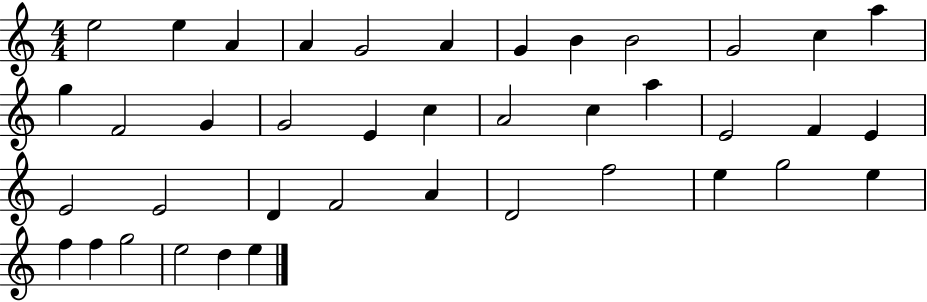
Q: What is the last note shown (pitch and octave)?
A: E5